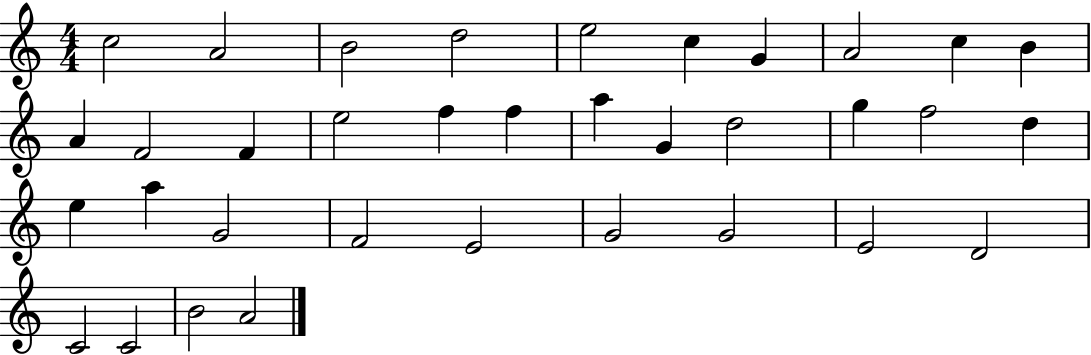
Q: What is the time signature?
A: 4/4